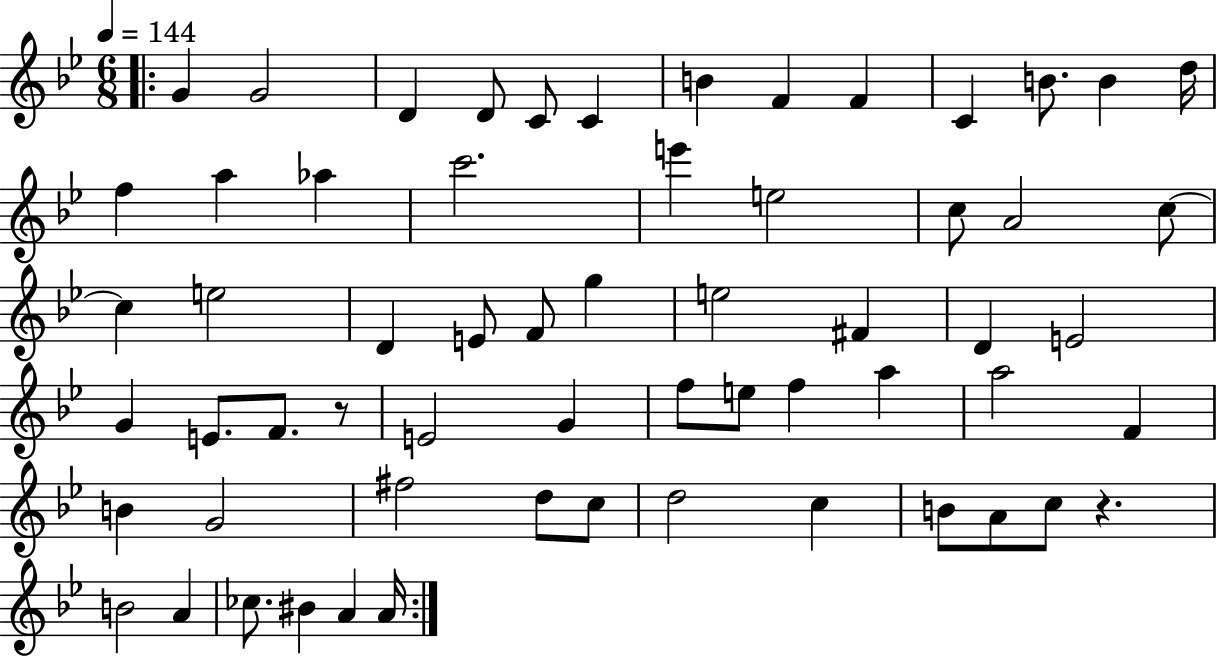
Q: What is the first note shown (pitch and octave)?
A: G4